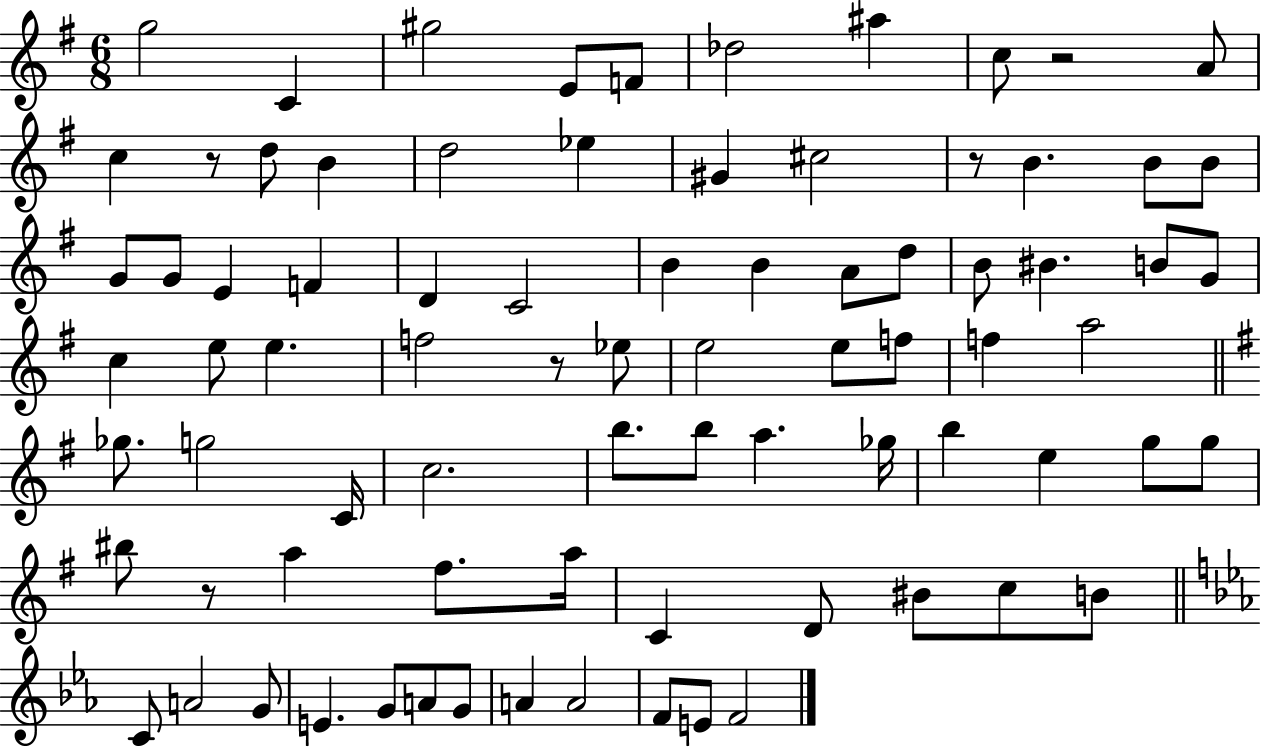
G5/h C4/q G#5/h E4/e F4/e Db5/h A#5/q C5/e R/h A4/e C5/q R/e D5/e B4/q D5/h Eb5/q G#4/q C#5/h R/e B4/q. B4/e B4/e G4/e G4/e E4/q F4/q D4/q C4/h B4/q B4/q A4/e D5/e B4/e B#4/q. B4/e G4/e C5/q E5/e E5/q. F5/h R/e Eb5/e E5/h E5/e F5/e F5/q A5/h Gb5/e. G5/h C4/s C5/h. B5/e. B5/e A5/q. Gb5/s B5/q E5/q G5/e G5/e B#5/e R/e A5/q F#5/e. A5/s C4/q D4/e B#4/e C5/e B4/e C4/e A4/h G4/e E4/q. G4/e A4/e G4/e A4/q A4/h F4/e E4/e F4/h